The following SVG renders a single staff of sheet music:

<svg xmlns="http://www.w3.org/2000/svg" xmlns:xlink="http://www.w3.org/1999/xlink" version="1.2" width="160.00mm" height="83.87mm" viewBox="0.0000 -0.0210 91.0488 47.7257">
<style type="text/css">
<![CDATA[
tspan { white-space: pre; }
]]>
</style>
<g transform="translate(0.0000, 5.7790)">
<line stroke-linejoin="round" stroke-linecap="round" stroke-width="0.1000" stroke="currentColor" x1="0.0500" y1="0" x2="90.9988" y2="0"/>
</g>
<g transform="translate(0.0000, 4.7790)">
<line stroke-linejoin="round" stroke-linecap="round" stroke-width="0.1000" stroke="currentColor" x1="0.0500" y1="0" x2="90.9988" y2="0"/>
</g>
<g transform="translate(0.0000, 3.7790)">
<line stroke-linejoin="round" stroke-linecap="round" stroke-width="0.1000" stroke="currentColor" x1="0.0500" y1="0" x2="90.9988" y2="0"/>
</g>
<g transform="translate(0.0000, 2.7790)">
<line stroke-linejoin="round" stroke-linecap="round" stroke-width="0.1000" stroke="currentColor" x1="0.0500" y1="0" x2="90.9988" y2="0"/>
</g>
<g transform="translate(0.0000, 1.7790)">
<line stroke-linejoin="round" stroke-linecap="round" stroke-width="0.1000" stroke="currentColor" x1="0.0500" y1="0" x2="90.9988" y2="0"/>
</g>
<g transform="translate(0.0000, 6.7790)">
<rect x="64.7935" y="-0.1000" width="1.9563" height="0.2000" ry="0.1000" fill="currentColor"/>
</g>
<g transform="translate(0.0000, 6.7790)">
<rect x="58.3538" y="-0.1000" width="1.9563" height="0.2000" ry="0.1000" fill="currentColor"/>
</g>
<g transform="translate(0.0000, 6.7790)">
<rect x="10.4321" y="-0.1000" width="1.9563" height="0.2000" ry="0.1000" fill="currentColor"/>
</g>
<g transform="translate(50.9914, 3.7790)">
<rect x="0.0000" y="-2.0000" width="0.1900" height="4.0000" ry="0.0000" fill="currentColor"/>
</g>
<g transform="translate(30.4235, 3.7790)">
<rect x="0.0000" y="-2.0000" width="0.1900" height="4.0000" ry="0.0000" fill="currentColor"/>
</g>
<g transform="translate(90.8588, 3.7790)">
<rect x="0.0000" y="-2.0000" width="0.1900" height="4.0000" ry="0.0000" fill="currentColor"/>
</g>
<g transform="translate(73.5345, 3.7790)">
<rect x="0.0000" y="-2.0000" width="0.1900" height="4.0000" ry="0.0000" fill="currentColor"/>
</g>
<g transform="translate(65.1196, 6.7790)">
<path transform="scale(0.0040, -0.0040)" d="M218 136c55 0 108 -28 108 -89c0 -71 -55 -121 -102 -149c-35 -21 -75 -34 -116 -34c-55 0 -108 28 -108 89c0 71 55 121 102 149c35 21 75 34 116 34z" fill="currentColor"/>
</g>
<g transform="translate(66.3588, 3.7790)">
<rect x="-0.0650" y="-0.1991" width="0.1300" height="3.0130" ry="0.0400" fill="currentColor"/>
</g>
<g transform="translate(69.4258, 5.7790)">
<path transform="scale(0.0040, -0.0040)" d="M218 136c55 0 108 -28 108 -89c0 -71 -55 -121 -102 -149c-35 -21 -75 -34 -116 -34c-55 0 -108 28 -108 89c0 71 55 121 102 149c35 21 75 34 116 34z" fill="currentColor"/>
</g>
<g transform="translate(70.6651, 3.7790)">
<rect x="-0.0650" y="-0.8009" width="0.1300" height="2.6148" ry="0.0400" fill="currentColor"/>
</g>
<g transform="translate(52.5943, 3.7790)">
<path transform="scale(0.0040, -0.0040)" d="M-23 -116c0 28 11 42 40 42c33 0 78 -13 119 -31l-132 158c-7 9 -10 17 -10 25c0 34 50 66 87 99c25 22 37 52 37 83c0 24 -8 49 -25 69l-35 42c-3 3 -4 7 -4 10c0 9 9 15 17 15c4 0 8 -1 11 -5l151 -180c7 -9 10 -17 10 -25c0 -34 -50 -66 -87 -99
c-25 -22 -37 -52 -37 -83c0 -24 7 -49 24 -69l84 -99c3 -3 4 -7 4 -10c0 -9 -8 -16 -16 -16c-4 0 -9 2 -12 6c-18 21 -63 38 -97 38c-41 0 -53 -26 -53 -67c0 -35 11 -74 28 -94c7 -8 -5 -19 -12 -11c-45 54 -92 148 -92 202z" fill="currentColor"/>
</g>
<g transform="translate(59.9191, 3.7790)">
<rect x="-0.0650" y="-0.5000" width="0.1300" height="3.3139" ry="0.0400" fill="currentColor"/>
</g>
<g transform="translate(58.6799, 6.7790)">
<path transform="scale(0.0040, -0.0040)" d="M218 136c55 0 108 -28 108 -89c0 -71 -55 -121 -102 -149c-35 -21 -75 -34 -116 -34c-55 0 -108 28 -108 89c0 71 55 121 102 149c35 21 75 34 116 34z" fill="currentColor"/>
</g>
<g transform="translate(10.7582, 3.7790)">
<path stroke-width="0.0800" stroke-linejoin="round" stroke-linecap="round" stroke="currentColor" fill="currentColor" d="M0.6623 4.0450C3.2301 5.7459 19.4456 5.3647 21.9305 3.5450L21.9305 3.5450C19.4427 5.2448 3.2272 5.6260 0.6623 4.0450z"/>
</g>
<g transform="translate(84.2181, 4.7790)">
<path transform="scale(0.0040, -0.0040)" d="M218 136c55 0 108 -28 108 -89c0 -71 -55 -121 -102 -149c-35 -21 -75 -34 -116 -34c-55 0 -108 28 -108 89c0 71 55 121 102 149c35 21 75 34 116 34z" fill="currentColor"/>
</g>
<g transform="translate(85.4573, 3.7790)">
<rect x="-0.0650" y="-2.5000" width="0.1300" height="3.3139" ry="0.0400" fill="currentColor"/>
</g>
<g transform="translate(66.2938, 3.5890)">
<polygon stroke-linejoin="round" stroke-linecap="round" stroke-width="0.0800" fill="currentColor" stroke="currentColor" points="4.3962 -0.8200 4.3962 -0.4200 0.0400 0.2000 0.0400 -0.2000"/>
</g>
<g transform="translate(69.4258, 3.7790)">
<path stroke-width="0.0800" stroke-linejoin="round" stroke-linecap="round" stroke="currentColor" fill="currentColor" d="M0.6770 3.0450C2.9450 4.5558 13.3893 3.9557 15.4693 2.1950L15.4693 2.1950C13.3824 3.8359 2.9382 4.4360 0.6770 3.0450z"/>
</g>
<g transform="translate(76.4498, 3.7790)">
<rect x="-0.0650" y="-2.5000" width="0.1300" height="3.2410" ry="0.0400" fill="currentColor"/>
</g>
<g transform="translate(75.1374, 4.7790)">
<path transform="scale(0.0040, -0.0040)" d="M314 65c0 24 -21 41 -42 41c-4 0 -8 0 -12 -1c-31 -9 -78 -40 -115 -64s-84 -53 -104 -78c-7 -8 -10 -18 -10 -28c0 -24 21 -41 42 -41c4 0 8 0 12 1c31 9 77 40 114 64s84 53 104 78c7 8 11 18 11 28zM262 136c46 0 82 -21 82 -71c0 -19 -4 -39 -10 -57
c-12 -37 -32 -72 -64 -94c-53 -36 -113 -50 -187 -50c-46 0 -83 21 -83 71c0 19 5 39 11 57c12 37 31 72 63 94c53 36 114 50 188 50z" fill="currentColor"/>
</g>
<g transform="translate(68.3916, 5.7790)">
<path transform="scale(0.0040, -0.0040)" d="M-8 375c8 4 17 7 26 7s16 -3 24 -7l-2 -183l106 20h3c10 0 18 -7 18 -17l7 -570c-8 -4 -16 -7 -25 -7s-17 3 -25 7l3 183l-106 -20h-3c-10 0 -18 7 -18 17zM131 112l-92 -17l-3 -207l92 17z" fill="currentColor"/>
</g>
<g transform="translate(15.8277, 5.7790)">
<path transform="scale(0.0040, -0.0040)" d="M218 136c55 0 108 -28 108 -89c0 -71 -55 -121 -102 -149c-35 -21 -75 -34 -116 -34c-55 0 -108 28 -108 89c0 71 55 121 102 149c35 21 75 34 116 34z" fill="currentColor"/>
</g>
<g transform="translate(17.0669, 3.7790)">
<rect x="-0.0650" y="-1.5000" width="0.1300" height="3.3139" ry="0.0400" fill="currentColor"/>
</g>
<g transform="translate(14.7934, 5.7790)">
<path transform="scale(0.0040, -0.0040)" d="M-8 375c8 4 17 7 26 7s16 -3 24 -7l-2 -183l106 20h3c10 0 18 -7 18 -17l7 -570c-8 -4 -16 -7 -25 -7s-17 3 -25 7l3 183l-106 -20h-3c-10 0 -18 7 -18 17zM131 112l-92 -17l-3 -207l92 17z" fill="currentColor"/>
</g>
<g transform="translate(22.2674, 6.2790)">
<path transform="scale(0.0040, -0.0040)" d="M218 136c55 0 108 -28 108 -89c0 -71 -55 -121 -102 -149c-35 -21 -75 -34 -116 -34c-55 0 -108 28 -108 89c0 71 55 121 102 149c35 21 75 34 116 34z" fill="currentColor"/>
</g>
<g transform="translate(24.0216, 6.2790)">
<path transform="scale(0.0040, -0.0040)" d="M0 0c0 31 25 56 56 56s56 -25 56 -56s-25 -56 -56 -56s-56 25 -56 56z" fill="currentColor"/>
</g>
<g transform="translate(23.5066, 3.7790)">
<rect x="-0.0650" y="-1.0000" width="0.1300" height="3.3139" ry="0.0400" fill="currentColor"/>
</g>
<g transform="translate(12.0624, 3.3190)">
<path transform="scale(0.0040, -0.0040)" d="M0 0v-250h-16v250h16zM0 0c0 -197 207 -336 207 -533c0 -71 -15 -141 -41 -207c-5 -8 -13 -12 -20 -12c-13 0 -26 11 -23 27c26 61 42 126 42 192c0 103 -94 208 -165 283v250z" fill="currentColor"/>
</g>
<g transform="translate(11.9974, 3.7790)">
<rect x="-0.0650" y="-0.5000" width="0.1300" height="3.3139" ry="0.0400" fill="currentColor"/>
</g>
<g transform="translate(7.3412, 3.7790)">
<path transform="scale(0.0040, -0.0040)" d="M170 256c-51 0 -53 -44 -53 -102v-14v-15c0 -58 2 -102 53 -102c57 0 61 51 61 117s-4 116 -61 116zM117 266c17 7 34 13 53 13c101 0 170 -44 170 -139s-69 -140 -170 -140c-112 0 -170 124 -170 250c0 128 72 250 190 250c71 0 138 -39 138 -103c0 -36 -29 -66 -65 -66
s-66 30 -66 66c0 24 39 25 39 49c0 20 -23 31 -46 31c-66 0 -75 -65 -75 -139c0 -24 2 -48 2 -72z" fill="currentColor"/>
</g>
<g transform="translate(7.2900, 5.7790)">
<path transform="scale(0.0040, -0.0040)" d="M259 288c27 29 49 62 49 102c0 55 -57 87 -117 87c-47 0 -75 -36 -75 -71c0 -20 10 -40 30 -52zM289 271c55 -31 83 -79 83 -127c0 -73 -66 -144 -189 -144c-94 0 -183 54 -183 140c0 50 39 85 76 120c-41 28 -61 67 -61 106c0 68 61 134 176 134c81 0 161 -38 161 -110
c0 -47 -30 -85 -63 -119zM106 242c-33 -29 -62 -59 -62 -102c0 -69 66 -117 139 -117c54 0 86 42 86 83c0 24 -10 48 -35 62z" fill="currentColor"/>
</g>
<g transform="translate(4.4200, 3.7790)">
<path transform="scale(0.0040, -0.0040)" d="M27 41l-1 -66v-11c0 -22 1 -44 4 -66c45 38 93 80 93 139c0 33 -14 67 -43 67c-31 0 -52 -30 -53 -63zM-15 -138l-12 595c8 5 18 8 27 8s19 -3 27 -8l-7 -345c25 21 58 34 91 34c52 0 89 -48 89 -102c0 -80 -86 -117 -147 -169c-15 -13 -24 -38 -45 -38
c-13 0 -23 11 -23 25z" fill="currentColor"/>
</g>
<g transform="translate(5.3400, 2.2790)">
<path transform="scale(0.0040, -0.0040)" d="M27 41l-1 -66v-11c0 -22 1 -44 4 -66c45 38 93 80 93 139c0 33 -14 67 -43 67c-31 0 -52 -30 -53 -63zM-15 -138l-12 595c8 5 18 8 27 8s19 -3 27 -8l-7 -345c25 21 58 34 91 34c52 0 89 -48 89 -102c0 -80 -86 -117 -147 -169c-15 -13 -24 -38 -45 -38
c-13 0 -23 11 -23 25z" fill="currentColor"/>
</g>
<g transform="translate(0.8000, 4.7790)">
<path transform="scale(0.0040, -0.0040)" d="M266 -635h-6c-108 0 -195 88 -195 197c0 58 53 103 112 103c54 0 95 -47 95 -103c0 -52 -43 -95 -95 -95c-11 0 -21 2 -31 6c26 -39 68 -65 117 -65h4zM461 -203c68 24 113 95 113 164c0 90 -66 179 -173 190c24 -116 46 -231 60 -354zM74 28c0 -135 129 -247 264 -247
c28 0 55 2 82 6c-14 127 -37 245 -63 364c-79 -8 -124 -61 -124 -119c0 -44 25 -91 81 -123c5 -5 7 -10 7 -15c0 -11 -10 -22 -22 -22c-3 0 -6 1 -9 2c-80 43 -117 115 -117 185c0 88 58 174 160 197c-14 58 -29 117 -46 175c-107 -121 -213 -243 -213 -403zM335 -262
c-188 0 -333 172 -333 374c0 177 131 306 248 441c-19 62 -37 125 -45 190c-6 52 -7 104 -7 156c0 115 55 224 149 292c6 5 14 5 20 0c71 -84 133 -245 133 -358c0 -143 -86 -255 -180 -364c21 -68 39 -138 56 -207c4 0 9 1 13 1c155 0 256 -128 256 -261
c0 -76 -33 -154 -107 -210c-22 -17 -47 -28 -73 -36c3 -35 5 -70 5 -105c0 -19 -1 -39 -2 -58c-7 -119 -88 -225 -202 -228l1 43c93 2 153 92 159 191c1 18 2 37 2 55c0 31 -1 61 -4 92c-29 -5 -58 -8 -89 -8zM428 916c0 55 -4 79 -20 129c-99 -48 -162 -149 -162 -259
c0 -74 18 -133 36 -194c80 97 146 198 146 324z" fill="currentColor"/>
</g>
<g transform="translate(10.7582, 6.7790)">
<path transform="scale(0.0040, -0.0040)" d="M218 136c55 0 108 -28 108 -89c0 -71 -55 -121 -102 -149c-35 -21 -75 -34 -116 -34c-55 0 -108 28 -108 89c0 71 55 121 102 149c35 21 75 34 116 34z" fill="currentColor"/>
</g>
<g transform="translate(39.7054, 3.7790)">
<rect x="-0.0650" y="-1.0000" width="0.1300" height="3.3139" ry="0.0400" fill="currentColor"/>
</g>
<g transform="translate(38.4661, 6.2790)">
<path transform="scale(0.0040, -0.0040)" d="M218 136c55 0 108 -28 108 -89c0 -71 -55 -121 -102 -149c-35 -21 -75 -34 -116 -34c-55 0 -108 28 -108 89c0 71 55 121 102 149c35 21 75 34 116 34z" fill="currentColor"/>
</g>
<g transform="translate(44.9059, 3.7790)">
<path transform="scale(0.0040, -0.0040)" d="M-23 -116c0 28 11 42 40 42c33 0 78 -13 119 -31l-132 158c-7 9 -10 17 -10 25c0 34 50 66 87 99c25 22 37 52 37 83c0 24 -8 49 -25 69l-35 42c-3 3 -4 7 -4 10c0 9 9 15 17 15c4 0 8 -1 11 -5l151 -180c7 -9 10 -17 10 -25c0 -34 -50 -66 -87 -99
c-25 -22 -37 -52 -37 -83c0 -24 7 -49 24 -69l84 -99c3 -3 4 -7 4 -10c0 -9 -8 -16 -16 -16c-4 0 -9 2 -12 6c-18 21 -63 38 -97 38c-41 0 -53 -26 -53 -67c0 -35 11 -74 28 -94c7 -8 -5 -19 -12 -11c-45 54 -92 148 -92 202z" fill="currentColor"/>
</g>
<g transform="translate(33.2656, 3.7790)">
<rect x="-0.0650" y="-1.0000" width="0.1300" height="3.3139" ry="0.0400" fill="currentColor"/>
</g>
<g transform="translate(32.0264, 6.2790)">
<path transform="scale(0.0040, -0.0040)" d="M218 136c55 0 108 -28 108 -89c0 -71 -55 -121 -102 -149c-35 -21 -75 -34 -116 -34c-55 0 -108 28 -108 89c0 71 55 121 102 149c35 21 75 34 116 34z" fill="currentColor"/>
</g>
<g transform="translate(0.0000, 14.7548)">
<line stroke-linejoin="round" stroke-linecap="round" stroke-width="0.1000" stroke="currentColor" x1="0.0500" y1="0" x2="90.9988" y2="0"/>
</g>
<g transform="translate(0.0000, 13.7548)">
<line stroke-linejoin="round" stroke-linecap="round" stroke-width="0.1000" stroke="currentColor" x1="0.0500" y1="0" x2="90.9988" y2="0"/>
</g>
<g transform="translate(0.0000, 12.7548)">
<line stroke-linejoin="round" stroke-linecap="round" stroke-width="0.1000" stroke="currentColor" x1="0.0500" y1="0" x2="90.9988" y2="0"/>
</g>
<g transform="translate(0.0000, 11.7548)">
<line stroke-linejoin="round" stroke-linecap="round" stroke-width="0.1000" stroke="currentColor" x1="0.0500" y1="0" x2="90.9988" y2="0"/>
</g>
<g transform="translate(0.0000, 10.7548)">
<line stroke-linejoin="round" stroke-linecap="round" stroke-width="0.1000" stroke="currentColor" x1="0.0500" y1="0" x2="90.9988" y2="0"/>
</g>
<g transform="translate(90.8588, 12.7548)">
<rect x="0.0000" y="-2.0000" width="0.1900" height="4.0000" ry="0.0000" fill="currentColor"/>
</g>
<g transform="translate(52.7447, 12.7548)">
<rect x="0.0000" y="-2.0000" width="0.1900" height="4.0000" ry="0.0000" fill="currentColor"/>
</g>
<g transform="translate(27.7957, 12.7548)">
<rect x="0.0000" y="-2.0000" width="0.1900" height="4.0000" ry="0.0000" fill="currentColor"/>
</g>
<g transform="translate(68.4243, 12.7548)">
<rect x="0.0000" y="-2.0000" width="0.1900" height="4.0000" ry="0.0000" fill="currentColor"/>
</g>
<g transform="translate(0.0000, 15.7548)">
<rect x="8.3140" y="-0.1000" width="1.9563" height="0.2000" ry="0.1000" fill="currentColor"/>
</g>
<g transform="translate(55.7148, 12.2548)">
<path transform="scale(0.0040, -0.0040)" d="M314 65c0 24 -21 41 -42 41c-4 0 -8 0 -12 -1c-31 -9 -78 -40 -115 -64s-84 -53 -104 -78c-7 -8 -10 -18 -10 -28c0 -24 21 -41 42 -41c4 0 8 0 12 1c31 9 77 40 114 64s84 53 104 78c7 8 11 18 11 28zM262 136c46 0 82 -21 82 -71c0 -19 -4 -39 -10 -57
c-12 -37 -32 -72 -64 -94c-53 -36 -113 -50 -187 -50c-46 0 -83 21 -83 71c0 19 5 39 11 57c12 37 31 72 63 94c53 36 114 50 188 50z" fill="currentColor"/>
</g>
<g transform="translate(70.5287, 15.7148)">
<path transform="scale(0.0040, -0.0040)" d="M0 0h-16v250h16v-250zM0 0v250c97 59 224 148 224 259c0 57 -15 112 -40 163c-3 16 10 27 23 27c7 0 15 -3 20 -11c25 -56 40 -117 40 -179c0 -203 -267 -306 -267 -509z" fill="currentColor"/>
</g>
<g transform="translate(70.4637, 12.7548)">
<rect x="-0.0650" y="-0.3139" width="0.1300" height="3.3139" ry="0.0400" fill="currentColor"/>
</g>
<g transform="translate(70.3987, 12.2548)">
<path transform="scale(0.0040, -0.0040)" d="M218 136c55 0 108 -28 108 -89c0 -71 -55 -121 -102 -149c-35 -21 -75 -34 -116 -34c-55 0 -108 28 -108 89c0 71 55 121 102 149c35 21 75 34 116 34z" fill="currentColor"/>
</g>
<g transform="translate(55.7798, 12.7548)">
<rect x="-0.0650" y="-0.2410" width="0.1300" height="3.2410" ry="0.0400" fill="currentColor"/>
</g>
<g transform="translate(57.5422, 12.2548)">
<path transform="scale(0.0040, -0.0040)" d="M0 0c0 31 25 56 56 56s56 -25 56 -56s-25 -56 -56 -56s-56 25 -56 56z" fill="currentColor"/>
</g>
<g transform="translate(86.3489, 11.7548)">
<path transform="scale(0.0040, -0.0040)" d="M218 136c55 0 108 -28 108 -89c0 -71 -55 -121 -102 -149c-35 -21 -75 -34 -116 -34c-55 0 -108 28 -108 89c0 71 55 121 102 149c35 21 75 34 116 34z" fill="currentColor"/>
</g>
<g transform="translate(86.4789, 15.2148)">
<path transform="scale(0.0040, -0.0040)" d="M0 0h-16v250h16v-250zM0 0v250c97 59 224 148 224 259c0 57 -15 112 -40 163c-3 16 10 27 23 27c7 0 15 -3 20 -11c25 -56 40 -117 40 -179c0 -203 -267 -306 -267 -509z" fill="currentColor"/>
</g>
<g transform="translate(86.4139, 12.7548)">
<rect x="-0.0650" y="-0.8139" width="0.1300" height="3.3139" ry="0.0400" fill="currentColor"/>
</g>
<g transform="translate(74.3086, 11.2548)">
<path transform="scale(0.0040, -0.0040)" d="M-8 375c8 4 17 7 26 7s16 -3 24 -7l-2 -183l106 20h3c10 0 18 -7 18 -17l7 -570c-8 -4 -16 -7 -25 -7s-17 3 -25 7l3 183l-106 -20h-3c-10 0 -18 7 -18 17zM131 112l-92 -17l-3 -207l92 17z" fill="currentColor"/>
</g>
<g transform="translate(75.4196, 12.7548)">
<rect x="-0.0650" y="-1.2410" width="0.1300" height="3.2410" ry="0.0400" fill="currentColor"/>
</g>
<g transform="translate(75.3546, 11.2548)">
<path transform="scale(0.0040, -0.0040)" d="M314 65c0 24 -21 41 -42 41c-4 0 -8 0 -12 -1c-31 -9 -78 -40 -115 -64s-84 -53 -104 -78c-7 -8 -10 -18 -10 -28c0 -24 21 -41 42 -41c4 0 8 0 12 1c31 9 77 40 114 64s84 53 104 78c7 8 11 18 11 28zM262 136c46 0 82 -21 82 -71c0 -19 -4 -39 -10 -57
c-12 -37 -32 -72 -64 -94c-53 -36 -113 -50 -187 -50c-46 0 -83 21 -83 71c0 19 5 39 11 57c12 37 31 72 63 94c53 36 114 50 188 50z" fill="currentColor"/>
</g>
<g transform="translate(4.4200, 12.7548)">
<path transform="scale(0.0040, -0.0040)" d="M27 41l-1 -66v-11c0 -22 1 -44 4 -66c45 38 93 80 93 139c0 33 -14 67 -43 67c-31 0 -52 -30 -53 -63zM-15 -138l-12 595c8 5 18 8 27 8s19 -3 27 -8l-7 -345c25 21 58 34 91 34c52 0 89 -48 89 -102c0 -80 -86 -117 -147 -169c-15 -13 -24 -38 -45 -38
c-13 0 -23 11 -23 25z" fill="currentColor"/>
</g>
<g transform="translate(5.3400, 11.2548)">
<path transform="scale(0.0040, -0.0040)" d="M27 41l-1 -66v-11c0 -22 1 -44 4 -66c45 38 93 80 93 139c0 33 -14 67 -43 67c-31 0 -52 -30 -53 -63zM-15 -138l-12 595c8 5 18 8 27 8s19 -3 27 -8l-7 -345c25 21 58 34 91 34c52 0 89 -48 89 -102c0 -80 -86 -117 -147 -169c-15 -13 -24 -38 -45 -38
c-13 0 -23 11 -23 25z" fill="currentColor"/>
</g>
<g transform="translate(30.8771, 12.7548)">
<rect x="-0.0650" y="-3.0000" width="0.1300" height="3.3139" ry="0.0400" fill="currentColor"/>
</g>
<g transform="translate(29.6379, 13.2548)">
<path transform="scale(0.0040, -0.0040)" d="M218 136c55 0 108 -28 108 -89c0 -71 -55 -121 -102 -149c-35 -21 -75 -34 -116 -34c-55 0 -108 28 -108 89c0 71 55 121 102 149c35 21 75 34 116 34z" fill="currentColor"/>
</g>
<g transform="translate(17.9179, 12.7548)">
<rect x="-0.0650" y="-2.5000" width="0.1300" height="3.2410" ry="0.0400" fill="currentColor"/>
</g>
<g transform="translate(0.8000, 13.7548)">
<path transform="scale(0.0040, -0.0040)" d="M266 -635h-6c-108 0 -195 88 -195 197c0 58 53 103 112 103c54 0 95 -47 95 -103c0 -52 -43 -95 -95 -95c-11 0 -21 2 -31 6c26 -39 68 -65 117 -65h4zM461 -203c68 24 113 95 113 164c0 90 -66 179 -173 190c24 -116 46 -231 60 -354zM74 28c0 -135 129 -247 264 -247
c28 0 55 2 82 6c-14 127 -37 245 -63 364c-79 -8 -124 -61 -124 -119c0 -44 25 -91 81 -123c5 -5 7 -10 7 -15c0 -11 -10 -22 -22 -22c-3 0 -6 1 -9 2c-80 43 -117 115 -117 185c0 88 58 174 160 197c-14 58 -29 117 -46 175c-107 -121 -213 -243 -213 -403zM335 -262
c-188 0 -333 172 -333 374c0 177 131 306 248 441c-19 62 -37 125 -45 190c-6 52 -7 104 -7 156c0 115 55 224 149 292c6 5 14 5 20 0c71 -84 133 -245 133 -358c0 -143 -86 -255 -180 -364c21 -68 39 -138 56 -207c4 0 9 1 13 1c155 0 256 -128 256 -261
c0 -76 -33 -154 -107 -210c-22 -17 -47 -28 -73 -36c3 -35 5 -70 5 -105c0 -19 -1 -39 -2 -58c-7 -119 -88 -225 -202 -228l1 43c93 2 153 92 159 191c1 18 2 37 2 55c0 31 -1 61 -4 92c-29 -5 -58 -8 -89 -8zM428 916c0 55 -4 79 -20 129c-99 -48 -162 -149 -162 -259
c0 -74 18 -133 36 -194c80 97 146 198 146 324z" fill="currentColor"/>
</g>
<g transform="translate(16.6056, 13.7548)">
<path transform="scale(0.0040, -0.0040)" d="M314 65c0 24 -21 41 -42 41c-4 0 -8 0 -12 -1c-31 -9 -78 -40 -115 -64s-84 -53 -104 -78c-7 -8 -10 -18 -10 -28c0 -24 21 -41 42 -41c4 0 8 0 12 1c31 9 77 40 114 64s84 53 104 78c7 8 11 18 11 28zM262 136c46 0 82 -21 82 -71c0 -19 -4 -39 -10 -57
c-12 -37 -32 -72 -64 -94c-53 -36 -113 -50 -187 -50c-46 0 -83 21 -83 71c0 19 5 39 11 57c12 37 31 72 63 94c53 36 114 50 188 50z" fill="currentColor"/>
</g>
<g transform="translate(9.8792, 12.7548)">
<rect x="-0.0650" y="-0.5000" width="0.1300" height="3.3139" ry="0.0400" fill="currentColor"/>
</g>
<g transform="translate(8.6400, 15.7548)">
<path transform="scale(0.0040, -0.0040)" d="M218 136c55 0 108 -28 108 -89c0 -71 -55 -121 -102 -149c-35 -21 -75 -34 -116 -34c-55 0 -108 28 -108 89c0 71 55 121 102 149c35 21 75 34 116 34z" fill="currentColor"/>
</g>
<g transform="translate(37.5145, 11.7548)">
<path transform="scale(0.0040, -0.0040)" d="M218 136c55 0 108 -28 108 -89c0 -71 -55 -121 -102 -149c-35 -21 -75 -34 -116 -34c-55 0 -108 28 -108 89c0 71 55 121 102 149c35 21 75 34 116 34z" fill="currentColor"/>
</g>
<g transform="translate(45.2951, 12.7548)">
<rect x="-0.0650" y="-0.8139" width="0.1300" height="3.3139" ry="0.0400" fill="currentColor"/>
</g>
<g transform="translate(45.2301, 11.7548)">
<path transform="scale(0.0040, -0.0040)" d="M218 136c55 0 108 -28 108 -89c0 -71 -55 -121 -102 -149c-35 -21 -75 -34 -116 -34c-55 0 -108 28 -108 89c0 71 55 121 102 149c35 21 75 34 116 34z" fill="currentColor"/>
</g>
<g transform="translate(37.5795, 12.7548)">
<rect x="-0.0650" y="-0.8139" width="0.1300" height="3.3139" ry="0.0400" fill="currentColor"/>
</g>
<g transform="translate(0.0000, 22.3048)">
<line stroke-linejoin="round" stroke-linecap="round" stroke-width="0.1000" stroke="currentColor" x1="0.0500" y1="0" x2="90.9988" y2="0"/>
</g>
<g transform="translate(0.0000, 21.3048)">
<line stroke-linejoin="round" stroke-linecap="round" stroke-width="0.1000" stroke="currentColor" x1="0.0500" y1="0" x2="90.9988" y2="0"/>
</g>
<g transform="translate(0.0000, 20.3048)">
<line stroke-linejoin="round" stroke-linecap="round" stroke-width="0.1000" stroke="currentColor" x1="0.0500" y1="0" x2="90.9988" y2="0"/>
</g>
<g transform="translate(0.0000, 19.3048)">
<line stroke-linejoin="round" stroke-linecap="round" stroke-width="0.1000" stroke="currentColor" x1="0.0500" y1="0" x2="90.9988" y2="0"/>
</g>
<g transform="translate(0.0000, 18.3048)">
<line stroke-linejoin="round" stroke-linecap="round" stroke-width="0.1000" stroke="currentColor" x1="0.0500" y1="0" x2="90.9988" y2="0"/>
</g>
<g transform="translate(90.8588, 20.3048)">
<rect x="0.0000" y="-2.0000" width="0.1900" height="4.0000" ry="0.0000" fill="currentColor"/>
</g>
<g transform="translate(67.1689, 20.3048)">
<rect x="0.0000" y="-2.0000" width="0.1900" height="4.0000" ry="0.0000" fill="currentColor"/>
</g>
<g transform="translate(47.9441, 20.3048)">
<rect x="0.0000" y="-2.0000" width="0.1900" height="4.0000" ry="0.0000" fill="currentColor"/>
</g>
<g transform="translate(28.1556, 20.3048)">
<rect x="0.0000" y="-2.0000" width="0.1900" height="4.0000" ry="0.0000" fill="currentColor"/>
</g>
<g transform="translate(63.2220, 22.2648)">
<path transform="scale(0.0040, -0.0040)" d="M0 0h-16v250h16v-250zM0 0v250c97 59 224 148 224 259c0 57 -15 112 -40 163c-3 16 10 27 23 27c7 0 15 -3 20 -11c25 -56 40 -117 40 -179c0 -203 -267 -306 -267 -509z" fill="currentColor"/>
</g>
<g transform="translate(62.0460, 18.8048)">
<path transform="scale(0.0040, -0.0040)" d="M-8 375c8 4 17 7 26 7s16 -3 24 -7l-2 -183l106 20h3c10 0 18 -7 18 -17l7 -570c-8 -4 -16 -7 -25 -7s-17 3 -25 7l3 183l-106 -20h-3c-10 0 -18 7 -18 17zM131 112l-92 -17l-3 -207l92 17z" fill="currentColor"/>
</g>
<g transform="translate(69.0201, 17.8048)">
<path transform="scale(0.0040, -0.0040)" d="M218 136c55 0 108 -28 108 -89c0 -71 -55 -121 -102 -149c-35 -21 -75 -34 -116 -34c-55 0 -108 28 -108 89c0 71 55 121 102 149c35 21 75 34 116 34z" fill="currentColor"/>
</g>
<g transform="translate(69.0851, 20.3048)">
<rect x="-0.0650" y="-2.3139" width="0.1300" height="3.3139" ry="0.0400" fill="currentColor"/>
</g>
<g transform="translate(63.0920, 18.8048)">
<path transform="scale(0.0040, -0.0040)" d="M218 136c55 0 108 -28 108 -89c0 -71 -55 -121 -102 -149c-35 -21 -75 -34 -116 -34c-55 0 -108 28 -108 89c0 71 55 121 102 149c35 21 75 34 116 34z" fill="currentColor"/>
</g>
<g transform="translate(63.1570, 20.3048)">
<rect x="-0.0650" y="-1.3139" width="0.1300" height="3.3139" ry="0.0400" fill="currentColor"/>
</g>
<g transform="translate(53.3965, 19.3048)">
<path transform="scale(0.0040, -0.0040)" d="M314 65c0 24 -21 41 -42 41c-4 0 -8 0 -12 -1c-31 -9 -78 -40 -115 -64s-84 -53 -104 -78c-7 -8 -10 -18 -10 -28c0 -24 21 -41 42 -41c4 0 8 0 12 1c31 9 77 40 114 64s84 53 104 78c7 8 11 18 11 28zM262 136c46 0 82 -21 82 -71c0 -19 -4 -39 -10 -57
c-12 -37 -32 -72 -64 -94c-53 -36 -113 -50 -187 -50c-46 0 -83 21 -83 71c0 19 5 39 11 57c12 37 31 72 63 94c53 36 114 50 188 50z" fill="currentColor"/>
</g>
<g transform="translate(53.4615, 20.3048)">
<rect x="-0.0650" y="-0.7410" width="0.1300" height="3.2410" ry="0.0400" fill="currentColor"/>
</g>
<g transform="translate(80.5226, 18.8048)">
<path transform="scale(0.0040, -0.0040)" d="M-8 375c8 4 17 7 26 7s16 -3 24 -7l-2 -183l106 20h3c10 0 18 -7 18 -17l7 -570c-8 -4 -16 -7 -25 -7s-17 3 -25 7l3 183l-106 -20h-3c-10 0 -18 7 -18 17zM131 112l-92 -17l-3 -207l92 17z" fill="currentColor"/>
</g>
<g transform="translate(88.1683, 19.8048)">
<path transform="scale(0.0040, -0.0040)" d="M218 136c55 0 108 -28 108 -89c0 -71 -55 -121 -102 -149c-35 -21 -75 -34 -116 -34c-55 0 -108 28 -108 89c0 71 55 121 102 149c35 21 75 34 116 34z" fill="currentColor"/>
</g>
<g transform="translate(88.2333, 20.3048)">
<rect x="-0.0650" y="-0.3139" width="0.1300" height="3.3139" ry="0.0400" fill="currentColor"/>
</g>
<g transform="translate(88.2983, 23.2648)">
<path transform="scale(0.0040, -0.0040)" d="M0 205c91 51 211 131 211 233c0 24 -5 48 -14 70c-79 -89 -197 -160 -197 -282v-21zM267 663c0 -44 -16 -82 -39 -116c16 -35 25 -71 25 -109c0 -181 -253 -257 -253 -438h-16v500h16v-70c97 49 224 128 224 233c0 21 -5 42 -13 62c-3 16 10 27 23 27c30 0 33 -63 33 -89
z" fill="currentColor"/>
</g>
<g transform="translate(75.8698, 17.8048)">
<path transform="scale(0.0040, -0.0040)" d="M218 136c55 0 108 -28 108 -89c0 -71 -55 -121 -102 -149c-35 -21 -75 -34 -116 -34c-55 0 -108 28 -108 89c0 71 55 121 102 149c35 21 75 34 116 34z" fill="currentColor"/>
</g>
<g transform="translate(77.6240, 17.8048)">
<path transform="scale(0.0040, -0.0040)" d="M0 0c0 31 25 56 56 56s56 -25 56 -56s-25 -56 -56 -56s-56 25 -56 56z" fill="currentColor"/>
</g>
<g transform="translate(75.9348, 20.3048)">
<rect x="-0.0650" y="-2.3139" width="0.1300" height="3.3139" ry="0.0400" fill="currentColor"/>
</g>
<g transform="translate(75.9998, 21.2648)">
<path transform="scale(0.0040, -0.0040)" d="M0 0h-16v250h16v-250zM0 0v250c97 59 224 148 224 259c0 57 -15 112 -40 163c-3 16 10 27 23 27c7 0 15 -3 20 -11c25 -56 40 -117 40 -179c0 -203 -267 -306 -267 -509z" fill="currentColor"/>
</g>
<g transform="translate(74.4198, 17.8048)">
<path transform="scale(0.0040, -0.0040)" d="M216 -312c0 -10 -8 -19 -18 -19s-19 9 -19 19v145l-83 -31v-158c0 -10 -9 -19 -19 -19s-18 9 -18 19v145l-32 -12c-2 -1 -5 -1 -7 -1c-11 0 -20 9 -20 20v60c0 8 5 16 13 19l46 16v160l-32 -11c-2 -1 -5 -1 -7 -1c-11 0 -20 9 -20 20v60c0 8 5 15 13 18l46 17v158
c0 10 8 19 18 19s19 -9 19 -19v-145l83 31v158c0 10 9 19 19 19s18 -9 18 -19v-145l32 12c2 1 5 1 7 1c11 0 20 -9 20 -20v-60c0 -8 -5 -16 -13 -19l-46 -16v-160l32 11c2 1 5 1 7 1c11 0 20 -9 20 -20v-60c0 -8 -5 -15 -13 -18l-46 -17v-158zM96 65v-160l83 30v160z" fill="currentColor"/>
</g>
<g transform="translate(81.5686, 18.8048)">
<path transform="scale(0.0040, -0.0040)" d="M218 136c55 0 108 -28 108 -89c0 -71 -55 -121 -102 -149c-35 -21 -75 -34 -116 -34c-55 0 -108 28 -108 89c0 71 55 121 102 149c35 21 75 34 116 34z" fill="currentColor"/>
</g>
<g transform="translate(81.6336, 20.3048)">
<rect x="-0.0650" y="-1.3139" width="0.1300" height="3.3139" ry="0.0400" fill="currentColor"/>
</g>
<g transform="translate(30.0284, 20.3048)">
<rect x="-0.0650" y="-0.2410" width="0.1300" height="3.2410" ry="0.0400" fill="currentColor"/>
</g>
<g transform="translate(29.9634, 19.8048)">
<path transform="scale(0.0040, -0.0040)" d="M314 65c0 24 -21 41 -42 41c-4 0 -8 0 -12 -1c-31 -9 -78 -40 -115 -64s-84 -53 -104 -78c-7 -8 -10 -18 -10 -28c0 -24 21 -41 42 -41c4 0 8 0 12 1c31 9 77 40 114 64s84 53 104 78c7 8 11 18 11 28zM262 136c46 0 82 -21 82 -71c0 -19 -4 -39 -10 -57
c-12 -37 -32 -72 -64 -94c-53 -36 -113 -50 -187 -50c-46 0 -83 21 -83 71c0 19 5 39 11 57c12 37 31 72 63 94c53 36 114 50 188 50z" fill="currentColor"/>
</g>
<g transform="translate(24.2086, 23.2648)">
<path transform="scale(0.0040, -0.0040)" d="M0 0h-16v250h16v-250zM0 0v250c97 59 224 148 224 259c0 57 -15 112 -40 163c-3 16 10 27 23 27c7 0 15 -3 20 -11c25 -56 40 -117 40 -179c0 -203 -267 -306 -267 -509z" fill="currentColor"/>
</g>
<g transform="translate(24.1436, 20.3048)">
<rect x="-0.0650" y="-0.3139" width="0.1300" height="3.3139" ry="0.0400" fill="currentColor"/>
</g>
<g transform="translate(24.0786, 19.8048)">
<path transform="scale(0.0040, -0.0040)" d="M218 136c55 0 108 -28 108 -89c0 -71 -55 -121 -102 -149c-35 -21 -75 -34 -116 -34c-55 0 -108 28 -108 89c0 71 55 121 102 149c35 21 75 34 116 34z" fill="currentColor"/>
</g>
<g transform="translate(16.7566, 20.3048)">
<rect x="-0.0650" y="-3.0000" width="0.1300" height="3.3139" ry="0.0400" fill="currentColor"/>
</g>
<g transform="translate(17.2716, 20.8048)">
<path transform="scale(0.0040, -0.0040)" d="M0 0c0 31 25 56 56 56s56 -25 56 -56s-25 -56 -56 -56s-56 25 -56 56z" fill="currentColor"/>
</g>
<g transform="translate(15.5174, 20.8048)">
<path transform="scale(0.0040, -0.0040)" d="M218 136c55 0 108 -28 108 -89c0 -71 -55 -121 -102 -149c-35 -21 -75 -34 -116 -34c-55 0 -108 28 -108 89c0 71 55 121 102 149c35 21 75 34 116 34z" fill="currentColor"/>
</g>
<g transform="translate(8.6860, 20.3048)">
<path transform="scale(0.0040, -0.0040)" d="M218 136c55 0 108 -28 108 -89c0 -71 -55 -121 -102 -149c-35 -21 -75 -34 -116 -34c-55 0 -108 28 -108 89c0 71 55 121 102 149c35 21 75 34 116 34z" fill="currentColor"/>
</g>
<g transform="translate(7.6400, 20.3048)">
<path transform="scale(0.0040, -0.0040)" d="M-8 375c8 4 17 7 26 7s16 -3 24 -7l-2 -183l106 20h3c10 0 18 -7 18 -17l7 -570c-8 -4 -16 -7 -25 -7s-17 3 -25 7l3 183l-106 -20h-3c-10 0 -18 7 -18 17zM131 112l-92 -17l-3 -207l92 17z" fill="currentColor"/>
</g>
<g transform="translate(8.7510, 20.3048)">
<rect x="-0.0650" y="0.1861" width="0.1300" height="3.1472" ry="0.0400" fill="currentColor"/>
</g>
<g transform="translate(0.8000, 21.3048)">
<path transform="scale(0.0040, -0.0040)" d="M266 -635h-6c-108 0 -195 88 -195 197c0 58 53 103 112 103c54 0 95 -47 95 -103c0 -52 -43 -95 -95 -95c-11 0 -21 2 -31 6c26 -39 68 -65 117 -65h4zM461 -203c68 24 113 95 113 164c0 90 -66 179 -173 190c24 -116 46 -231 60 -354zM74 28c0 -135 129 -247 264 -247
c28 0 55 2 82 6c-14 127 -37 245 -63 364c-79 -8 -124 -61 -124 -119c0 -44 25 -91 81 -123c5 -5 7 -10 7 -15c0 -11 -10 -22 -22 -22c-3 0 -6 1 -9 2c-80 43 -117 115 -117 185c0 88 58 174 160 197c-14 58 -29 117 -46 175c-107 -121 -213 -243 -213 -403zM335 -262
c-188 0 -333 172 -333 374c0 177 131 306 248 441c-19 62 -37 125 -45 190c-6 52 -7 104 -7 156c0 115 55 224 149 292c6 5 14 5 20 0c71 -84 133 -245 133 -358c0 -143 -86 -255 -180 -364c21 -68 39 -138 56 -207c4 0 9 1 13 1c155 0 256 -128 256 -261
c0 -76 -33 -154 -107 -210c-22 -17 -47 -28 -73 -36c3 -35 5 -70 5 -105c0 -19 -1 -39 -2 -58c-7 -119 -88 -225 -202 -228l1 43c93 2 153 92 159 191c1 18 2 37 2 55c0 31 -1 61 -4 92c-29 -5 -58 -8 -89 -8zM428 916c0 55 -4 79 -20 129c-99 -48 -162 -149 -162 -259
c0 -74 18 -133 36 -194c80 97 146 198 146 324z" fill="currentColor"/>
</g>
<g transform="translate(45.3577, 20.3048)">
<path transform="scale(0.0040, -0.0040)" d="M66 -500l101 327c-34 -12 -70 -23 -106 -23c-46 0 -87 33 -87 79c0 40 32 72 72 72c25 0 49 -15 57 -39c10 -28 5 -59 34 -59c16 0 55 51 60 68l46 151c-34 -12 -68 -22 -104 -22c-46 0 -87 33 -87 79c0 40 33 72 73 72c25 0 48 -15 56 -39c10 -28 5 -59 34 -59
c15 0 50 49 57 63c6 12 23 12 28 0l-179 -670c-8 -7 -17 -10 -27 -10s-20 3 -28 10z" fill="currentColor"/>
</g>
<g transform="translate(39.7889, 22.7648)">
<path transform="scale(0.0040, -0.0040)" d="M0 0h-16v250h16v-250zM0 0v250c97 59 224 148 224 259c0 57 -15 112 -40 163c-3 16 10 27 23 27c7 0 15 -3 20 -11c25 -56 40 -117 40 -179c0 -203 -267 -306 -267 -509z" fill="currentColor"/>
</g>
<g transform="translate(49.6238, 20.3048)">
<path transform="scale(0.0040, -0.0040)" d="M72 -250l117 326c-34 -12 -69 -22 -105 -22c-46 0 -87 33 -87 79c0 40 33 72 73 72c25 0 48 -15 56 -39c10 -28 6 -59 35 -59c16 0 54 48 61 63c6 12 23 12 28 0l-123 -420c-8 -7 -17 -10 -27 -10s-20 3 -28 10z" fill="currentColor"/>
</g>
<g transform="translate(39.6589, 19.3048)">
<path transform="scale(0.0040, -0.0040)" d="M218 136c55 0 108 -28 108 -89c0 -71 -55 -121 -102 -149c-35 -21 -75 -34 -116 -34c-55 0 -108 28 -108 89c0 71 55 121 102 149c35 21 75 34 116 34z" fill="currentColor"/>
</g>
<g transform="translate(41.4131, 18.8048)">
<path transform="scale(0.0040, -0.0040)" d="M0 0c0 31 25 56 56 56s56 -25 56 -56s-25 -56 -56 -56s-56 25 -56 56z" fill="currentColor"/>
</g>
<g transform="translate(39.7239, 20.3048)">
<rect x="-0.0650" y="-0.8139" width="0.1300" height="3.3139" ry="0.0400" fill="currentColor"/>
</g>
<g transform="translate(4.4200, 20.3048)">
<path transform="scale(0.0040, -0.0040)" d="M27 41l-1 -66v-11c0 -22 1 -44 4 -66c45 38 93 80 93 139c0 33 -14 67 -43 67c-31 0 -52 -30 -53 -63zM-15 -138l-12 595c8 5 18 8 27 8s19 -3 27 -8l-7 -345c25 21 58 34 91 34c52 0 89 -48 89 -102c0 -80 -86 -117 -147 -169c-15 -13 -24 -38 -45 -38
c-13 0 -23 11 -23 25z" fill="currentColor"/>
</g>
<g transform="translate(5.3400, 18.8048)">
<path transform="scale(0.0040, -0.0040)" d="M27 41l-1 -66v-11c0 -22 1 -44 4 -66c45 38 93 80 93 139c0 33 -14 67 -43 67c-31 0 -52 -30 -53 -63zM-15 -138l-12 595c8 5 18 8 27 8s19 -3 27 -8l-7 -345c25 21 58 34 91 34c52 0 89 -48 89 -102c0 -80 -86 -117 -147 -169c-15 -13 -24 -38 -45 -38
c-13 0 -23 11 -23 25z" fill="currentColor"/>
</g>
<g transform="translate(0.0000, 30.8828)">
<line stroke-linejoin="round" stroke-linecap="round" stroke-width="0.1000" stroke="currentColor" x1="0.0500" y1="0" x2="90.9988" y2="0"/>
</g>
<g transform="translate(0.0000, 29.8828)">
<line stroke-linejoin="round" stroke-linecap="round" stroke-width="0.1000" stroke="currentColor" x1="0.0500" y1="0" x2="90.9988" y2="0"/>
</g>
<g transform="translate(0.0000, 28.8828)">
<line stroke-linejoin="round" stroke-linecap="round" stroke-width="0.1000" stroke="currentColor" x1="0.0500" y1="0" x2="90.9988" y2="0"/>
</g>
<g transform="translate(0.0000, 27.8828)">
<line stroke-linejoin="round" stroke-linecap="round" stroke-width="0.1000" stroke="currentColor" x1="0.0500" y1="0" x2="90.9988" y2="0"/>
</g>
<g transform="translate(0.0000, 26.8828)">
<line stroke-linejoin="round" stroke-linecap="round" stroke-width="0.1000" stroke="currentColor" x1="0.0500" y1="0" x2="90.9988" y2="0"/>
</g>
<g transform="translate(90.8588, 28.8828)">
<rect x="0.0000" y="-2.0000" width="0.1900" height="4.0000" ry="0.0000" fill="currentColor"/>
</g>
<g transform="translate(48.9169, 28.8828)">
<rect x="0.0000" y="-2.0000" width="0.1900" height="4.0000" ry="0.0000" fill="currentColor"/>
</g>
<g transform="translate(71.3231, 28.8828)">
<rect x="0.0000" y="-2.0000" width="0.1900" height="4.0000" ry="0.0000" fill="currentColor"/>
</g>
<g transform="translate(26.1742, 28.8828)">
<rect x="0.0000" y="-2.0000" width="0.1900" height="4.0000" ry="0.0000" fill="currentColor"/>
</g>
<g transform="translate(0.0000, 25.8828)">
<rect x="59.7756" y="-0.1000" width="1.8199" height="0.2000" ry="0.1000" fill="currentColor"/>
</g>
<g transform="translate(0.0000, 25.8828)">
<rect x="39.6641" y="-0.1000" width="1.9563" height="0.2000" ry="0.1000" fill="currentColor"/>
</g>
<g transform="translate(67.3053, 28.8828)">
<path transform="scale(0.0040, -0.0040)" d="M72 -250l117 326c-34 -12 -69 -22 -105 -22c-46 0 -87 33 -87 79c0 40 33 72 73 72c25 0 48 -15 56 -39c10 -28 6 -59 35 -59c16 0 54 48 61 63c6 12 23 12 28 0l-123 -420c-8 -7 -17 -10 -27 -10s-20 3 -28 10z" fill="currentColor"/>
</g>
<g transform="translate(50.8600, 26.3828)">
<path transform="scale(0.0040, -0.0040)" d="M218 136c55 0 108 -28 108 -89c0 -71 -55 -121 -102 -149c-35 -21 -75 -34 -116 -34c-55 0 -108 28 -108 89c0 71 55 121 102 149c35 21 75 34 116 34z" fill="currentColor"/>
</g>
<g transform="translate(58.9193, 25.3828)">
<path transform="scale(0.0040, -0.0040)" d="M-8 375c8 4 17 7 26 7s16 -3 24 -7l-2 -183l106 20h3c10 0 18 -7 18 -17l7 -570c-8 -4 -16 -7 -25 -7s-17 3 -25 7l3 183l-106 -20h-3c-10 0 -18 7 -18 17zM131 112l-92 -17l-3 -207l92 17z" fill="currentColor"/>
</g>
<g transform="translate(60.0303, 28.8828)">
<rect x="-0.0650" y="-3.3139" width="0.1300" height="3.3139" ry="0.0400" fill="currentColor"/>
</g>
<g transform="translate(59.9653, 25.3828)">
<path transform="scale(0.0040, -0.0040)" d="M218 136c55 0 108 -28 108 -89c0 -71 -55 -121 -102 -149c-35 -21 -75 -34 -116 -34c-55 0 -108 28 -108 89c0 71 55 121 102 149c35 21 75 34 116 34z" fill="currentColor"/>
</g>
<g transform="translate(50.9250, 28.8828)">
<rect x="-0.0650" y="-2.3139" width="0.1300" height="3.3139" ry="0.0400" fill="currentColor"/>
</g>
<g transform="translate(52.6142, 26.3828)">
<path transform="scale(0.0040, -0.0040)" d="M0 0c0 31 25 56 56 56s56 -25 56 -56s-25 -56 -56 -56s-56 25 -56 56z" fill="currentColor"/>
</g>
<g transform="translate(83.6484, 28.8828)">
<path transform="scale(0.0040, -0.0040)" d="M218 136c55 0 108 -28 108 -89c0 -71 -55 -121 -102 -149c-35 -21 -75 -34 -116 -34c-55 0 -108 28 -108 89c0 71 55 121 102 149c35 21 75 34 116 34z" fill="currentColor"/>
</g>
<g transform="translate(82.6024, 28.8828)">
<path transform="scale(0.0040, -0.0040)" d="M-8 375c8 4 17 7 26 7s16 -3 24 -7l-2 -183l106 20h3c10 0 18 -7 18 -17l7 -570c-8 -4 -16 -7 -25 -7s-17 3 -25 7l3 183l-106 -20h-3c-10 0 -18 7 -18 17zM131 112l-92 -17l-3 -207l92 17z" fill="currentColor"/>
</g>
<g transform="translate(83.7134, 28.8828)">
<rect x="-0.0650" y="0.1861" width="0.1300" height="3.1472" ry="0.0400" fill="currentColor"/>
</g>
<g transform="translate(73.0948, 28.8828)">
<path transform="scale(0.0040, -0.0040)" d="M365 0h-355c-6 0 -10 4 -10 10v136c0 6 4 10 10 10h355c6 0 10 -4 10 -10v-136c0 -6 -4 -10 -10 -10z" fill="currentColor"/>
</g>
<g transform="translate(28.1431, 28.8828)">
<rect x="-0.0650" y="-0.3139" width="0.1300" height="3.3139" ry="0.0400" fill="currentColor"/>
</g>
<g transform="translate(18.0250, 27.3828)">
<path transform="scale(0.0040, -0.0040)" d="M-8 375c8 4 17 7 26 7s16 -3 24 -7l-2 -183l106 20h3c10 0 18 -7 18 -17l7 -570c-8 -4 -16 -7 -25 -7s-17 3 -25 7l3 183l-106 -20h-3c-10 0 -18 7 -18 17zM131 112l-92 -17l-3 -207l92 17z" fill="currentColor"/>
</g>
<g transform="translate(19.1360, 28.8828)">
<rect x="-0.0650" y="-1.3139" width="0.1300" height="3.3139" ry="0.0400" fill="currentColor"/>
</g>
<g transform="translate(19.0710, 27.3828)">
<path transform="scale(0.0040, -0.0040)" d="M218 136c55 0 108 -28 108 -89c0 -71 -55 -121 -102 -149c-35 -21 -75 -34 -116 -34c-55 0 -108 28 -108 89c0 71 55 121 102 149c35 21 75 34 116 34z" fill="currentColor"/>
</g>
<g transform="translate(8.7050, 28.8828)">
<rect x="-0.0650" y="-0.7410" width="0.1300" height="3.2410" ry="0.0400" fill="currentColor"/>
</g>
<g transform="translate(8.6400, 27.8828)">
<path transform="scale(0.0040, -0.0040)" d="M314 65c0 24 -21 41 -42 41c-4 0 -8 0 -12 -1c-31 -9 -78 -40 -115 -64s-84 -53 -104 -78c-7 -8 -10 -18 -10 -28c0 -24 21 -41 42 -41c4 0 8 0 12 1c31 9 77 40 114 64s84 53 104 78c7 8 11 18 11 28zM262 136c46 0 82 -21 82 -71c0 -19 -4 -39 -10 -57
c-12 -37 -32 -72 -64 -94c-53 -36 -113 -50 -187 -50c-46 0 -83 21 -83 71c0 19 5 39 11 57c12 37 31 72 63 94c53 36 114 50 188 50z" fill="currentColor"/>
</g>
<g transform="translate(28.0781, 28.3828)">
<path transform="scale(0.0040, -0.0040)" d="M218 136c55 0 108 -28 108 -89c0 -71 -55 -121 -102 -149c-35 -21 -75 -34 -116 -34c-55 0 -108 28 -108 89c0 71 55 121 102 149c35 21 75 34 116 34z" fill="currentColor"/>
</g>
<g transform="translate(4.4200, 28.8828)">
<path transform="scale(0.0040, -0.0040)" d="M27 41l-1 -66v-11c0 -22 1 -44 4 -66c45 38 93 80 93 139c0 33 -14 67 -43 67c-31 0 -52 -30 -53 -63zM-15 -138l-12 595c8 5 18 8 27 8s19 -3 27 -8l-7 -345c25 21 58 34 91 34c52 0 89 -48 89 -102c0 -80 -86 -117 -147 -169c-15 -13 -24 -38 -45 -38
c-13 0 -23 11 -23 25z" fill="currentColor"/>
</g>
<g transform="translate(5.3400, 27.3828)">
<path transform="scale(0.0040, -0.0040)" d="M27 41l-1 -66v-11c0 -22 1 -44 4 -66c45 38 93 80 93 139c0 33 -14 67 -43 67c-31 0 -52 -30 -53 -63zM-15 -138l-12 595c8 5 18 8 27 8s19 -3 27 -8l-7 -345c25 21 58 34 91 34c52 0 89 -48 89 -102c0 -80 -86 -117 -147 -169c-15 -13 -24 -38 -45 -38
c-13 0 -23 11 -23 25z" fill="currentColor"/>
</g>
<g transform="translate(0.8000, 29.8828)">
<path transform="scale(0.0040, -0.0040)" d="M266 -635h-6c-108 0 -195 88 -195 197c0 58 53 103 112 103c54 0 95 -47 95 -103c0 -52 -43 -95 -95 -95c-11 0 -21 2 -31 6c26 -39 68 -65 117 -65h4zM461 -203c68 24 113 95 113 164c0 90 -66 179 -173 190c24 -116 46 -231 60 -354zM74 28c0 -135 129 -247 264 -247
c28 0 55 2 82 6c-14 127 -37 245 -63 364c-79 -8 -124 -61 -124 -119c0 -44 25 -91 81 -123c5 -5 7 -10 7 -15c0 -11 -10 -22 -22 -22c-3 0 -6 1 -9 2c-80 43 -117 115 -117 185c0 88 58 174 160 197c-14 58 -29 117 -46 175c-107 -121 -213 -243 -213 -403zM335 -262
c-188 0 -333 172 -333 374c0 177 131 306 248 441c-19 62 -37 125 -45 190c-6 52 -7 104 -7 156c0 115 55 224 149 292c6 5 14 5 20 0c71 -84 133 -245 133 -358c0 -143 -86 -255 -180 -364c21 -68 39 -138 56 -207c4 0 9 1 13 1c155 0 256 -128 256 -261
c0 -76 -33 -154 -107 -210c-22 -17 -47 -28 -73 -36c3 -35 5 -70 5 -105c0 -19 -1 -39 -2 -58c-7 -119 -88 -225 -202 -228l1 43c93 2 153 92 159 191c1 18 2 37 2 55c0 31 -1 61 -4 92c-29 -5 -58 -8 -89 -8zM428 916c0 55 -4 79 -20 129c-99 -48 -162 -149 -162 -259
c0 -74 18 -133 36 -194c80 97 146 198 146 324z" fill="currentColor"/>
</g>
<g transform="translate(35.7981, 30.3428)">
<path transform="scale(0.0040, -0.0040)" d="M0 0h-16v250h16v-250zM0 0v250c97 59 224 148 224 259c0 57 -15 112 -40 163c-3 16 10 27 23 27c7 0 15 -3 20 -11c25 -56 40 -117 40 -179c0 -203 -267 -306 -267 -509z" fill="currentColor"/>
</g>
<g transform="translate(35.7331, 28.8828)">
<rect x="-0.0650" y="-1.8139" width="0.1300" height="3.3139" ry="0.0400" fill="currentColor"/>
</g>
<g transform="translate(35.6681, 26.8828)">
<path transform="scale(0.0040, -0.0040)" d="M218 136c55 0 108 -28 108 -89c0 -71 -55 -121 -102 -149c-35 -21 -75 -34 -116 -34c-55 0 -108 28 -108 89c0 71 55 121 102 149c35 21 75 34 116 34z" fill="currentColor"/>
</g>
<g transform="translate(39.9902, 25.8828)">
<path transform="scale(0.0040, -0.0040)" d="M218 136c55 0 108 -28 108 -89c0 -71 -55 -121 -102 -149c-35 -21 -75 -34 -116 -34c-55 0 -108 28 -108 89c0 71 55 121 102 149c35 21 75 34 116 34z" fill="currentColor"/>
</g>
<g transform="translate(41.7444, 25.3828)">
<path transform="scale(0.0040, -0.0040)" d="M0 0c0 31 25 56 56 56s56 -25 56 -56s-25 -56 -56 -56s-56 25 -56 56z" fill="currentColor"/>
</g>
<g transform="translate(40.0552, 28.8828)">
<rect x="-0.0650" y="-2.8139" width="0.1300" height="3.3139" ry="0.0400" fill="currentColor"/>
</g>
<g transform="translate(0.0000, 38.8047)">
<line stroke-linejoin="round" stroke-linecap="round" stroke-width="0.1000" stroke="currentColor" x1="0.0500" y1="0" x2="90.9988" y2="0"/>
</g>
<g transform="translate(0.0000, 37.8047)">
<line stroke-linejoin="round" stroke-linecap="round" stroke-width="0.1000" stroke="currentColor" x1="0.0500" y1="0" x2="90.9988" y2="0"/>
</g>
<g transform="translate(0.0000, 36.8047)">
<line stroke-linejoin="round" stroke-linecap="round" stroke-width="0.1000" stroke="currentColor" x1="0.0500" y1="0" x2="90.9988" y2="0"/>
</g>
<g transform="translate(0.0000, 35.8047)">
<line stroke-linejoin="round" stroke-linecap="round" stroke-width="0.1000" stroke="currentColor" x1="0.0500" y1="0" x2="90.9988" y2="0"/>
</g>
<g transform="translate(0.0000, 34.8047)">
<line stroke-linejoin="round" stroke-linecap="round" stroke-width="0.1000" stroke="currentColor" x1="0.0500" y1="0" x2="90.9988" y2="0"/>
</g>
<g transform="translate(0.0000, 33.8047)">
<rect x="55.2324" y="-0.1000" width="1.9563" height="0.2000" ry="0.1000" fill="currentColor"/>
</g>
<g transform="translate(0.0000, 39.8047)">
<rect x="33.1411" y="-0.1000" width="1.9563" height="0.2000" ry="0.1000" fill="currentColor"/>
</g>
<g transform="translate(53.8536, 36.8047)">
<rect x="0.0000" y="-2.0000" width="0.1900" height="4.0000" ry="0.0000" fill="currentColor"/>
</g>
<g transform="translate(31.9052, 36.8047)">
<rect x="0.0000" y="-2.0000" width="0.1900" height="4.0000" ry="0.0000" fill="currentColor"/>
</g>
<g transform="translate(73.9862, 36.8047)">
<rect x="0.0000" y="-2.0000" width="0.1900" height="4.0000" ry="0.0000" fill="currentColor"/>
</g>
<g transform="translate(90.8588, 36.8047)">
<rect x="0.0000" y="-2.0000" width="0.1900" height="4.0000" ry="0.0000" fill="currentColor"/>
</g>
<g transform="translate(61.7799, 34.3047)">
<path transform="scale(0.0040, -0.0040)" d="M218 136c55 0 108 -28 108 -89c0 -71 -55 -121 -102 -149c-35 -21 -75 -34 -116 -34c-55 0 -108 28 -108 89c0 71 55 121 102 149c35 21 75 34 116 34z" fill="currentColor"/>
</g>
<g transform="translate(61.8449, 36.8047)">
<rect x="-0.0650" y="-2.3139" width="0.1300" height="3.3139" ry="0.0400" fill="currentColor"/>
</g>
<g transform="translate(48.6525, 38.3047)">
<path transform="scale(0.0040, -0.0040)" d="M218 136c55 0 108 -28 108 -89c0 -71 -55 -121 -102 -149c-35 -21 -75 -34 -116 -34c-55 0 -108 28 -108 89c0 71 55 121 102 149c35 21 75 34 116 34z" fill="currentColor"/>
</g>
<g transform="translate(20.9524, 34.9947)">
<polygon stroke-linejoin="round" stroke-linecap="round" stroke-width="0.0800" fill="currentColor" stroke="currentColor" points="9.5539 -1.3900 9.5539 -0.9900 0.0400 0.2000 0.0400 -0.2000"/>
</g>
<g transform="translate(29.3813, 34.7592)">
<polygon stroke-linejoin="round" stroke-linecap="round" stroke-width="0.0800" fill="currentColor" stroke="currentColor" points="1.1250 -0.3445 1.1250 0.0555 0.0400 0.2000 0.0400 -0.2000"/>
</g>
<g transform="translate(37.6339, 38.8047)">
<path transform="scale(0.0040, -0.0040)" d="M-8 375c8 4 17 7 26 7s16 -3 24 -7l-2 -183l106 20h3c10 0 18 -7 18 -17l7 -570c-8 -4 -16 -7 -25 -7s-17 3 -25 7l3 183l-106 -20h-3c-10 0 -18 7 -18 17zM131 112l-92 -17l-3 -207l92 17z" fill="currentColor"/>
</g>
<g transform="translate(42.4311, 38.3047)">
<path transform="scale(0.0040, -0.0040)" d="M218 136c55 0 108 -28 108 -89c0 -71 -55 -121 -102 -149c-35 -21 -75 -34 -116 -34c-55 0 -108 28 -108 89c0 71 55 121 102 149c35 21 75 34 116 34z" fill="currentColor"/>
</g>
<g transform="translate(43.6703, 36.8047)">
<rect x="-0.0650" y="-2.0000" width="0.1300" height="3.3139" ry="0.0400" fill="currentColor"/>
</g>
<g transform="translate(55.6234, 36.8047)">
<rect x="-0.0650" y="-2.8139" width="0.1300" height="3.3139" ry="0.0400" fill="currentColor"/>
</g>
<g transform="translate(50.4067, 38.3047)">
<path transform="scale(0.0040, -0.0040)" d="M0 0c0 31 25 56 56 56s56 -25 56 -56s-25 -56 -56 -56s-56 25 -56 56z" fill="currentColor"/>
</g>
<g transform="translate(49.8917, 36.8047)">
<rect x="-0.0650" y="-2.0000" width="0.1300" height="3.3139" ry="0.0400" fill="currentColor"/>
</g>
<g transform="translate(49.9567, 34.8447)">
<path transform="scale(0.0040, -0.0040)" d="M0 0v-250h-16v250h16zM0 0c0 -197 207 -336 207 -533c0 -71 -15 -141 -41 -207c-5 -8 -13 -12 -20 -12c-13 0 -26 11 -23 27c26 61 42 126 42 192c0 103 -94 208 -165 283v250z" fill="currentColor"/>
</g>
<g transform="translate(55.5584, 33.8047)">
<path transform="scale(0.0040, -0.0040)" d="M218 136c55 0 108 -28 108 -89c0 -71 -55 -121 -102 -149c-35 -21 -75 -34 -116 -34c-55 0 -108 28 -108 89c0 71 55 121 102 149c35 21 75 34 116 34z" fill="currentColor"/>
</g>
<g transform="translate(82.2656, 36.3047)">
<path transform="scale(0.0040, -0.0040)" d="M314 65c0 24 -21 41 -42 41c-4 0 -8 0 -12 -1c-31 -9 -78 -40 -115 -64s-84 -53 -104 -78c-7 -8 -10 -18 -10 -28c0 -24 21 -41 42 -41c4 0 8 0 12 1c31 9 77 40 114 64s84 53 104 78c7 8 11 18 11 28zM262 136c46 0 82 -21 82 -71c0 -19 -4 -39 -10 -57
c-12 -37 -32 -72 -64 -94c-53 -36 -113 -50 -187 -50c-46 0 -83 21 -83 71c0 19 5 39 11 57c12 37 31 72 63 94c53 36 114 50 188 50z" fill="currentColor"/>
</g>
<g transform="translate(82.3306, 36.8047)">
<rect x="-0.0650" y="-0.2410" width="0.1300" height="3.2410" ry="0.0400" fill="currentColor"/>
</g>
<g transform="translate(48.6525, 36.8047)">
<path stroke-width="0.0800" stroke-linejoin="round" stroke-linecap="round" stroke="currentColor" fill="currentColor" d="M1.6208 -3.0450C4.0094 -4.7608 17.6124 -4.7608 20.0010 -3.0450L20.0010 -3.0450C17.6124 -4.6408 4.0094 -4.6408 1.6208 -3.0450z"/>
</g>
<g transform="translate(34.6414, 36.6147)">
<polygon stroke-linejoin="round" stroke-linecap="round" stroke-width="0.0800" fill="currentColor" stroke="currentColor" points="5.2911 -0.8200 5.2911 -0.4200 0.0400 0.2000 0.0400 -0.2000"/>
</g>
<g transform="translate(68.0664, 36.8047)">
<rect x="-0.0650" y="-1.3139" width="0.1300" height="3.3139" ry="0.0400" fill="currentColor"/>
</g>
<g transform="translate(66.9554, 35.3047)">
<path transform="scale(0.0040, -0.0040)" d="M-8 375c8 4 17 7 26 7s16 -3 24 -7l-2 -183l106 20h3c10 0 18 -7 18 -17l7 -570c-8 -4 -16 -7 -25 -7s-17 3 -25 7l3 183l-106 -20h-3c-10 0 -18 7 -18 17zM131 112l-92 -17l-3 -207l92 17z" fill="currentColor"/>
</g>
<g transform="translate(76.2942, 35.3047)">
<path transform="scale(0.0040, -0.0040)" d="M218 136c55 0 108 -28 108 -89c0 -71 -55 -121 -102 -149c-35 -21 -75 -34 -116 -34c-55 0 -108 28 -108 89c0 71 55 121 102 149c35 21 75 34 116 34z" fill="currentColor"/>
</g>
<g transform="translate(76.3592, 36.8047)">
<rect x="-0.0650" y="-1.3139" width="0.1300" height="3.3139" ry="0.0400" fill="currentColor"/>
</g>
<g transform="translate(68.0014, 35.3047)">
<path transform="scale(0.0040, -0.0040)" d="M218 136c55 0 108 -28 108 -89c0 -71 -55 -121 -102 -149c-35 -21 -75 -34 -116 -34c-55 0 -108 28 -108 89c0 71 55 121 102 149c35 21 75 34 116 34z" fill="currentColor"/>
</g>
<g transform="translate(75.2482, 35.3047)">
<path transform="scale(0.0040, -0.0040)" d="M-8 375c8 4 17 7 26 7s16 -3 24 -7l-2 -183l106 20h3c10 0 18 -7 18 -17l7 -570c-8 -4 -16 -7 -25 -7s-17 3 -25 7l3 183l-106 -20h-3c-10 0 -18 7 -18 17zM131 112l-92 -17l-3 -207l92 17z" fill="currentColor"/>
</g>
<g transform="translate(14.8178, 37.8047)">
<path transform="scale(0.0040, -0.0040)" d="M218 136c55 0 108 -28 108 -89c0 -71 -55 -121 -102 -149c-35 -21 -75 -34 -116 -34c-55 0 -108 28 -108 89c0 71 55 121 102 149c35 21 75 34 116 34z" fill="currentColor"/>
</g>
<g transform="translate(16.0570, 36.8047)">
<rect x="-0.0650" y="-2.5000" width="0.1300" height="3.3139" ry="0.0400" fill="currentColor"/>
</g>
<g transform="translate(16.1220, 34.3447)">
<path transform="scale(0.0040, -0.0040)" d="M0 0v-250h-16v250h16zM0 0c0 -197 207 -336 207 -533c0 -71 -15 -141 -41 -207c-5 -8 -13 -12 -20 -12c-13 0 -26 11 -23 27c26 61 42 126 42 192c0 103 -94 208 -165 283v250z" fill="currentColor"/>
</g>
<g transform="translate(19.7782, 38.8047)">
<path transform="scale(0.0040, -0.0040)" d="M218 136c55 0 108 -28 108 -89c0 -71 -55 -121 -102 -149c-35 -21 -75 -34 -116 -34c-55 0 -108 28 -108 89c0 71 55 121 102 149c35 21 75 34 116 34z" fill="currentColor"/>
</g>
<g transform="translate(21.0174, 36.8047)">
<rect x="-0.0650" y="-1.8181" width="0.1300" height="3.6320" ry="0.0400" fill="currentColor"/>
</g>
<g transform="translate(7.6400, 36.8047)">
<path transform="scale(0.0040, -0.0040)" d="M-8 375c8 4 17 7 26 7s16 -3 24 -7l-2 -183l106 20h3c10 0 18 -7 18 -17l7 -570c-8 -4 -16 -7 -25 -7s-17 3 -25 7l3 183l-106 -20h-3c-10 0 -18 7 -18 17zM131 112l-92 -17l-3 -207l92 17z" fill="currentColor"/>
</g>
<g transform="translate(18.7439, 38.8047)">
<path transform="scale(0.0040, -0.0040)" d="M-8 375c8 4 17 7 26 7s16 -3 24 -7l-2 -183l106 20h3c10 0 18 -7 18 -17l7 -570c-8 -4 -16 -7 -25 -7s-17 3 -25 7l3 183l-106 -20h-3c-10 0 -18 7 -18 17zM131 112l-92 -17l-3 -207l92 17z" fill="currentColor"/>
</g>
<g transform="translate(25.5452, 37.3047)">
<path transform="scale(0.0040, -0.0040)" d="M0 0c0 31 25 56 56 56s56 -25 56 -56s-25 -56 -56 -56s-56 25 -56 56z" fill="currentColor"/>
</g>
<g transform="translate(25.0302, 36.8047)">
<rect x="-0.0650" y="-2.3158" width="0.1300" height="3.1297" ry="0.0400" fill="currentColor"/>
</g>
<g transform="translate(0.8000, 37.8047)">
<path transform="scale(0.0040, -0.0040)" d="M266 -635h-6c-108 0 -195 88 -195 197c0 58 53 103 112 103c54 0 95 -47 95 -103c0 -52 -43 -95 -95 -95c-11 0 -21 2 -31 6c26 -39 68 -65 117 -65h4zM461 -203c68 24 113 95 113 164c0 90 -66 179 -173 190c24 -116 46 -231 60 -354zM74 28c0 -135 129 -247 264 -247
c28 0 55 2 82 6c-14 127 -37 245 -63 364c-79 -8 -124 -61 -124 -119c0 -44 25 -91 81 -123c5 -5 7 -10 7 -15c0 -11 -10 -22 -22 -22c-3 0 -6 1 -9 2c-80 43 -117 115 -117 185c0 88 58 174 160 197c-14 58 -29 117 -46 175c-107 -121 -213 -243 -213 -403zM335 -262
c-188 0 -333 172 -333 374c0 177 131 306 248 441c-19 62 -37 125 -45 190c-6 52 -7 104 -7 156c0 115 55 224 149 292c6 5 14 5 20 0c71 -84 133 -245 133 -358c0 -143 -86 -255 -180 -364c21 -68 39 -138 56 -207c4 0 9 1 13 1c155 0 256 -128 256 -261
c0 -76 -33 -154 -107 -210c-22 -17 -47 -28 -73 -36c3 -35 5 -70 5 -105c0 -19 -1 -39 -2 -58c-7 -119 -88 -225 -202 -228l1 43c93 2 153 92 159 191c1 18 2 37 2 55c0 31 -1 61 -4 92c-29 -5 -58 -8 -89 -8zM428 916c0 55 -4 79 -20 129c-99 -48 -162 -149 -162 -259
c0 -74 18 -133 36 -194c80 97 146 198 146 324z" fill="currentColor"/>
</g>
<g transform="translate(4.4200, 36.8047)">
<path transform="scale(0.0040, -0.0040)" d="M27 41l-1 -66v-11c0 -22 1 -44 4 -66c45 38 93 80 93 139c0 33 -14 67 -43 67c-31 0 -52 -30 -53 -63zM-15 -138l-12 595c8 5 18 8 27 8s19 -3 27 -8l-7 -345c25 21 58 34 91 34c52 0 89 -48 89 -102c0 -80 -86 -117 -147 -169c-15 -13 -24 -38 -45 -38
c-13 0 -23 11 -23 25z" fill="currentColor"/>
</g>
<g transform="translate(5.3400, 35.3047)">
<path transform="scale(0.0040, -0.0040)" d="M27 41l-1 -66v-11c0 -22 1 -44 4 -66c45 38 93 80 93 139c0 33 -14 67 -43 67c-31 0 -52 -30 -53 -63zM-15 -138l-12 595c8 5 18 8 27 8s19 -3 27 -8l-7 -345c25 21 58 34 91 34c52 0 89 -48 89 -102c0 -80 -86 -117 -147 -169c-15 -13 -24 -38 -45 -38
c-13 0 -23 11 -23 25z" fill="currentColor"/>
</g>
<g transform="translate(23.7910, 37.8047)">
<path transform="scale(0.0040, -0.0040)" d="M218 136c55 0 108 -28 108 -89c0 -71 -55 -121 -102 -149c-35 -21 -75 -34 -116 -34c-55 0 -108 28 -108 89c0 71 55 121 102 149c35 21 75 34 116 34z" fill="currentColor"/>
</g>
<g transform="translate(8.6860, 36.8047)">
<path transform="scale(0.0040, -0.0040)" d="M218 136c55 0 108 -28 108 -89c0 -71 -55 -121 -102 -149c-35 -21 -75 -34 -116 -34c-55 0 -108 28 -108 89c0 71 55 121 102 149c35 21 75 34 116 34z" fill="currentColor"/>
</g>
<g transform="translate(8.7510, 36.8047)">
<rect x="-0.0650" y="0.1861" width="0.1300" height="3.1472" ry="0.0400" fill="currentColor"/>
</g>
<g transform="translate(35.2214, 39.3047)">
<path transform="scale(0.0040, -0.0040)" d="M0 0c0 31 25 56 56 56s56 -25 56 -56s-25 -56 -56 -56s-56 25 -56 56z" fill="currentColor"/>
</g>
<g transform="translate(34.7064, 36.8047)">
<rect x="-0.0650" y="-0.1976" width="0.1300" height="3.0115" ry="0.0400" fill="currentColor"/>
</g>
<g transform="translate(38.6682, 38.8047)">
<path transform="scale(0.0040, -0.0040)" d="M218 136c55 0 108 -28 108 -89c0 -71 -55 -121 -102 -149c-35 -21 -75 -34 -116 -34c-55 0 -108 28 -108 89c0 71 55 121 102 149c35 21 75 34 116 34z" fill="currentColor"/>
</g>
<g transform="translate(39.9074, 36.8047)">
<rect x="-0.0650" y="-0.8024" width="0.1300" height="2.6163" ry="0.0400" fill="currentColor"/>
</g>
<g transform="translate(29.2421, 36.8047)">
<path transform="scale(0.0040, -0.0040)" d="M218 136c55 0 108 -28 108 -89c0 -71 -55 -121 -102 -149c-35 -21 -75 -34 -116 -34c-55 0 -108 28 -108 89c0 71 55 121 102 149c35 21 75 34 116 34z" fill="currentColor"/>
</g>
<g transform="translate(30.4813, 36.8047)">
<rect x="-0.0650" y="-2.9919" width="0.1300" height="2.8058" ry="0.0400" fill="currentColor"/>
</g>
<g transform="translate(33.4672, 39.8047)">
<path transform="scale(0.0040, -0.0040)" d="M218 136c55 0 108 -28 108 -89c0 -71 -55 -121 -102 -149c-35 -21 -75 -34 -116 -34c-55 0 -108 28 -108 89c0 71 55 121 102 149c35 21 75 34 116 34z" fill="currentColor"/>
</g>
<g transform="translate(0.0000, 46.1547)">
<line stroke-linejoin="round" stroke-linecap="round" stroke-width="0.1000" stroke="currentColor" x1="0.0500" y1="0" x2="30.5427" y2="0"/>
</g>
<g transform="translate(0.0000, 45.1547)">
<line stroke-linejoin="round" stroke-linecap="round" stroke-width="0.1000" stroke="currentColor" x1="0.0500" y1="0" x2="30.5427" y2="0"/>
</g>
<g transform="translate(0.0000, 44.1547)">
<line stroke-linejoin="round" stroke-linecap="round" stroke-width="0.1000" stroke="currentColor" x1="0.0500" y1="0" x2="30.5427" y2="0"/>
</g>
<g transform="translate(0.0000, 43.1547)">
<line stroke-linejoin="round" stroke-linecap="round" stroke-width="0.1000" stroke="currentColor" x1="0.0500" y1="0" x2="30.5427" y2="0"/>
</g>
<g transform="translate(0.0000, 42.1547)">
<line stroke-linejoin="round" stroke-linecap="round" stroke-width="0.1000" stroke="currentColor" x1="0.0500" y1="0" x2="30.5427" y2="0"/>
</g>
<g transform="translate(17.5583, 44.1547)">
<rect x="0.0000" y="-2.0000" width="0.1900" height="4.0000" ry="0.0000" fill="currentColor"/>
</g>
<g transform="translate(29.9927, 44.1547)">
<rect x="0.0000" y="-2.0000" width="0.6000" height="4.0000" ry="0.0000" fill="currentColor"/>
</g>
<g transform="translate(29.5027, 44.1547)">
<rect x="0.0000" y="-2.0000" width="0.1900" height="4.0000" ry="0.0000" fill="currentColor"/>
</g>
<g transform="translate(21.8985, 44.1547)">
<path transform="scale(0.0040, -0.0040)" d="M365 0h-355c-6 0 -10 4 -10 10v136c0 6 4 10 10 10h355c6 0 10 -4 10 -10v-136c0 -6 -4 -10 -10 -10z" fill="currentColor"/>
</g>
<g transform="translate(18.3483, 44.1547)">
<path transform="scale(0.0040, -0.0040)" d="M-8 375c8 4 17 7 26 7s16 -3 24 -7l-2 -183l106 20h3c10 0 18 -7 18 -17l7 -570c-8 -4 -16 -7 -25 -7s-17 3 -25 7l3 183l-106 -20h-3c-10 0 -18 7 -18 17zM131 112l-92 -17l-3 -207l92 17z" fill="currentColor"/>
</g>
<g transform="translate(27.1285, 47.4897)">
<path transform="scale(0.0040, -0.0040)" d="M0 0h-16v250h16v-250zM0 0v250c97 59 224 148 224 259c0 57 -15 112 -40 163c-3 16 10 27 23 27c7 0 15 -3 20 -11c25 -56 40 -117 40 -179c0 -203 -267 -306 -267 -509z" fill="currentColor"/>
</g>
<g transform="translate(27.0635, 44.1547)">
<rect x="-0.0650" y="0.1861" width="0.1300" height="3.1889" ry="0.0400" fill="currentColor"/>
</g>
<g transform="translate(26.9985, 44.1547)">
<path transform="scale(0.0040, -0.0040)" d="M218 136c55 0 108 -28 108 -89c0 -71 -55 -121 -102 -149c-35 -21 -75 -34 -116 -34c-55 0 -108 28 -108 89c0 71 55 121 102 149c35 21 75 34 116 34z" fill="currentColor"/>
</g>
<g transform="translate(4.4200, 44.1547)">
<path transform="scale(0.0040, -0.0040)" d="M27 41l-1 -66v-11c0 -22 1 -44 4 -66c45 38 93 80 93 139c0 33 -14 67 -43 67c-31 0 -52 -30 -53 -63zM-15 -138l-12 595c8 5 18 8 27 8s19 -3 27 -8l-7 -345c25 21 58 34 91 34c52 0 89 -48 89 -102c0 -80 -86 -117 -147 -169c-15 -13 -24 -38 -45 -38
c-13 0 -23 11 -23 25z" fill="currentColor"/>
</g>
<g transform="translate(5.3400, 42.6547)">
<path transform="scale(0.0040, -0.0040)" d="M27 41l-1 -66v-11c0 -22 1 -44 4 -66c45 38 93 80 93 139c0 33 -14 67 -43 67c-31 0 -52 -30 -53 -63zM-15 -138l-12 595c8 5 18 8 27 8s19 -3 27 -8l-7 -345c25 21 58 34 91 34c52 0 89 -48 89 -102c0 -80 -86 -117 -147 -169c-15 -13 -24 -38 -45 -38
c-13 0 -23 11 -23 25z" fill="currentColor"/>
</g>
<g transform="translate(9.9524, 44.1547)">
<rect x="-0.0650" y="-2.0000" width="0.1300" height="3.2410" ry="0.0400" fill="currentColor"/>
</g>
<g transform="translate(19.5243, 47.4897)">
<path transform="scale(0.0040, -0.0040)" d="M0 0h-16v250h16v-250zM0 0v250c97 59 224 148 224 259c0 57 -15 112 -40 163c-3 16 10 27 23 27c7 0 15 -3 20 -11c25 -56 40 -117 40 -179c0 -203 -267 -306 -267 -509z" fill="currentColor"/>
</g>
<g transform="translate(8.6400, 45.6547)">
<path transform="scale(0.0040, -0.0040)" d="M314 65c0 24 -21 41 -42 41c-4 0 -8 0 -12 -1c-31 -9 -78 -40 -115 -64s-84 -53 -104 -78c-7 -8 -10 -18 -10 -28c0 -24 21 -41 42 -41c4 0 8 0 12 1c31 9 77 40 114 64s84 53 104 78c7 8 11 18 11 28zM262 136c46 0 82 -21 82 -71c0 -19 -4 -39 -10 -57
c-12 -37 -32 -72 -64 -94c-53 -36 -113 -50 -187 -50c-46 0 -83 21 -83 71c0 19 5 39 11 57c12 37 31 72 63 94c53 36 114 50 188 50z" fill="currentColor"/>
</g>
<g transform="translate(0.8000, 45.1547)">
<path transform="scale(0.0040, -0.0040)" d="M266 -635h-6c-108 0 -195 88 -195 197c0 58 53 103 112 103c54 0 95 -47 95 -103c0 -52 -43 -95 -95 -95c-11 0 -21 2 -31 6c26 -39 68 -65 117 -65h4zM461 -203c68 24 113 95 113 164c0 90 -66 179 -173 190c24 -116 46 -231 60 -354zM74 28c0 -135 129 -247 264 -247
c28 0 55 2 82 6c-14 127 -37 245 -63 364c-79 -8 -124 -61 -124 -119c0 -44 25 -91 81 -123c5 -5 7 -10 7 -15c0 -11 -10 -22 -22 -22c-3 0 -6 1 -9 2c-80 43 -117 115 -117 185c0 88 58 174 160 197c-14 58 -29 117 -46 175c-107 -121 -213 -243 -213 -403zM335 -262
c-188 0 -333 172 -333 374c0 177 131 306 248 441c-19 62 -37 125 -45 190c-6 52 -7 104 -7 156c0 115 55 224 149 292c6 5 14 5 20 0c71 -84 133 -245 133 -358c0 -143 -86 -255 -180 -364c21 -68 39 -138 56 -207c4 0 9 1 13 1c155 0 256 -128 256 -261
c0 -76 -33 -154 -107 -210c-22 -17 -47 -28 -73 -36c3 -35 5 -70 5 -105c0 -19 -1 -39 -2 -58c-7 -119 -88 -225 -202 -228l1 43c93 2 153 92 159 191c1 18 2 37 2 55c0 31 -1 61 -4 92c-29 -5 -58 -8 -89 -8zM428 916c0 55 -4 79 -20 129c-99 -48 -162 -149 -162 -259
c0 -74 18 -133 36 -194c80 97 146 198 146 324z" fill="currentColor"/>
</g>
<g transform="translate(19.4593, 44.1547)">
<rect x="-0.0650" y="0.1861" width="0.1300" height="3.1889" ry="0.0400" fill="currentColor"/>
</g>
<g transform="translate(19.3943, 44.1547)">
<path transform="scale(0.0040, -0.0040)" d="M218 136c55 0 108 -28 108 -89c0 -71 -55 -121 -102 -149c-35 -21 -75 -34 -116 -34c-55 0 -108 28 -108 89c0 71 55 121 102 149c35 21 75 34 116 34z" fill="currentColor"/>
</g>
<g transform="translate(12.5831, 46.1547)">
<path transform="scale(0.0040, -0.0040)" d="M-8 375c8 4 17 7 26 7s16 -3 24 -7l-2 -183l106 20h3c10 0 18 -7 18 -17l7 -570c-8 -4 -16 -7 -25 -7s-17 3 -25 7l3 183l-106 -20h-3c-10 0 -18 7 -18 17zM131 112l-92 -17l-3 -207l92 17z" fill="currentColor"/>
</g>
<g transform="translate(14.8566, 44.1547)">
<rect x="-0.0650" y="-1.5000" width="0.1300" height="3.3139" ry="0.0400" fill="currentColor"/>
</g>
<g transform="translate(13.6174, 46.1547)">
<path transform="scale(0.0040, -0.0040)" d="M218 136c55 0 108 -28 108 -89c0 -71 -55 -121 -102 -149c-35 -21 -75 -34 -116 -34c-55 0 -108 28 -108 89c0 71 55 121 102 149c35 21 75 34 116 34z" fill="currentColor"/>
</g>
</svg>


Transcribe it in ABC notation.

X:1
T:
M:6/8
L:1/8
K:Bb
(C =E2 D3 | D2) D2 z2 | z2 C2 C (=E | G4 G2) |
C2 G4 | A2 d2 d2 | c6 | c =e4 d |
=B2 A3 c | c4 d3/2 z/2 | z d4 =e | g2 ^g3/2 =e2 c/2 |
d4 =e2 | c2 f a3 | g3 =b2 z | z4 =B2 |
=B2 G =E G3/2 =B/2 | C3/2 =E F2 (F3/2 | a2 g2 =e2) | =e2 c4 |
F4 =E2 | =B z4 =B |]